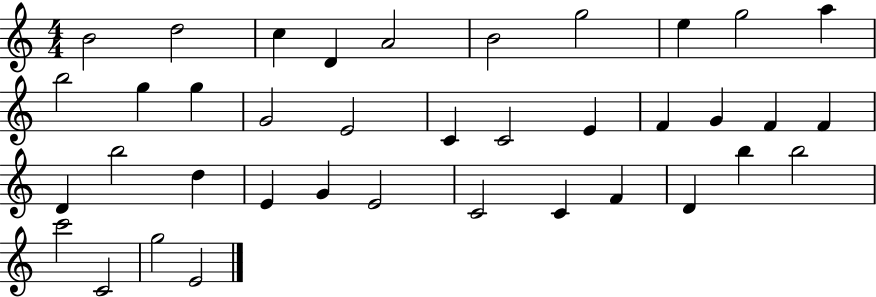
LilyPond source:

{
  \clef treble
  \numericTimeSignature
  \time 4/4
  \key c \major
  b'2 d''2 | c''4 d'4 a'2 | b'2 g''2 | e''4 g''2 a''4 | \break b''2 g''4 g''4 | g'2 e'2 | c'4 c'2 e'4 | f'4 g'4 f'4 f'4 | \break d'4 b''2 d''4 | e'4 g'4 e'2 | c'2 c'4 f'4 | d'4 b''4 b''2 | \break c'''2 c'2 | g''2 e'2 | \bar "|."
}